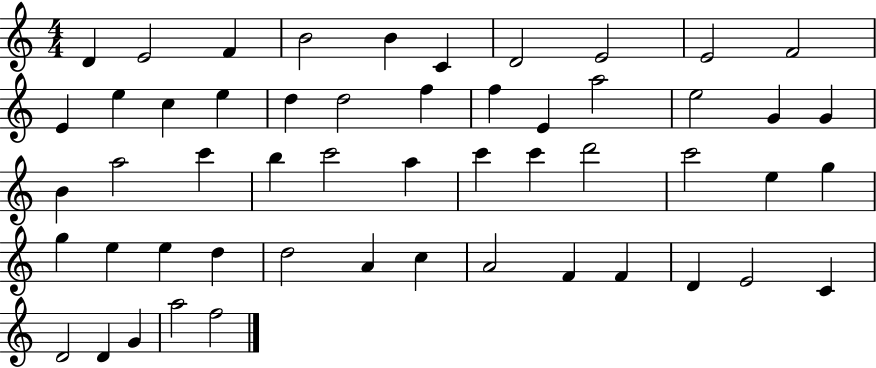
D4/q E4/h F4/q B4/h B4/q C4/q D4/h E4/h E4/h F4/h E4/q E5/q C5/q E5/q D5/q D5/h F5/q F5/q E4/q A5/h E5/h G4/q G4/q B4/q A5/h C6/q B5/q C6/h A5/q C6/q C6/q D6/h C6/h E5/q G5/q G5/q E5/q E5/q D5/q D5/h A4/q C5/q A4/h F4/q F4/q D4/q E4/h C4/q D4/h D4/q G4/q A5/h F5/h